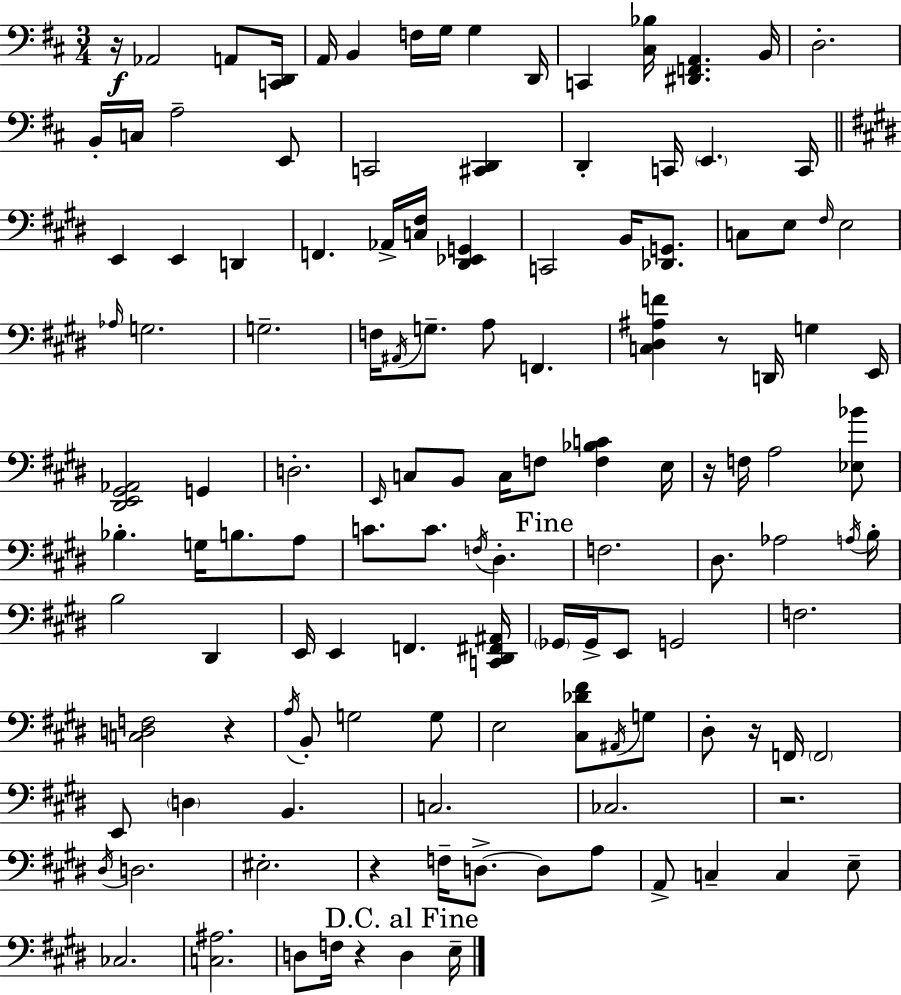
X:1
T:
M:3/4
L:1/8
K:D clef=bass
!f!z/2 _A,,4 =A,, [=C,,D,,]/2 | A,,/2 B,,2 =F,/2 G,/2 G,2 D,,/2 | =C,,2 [^C,_B,]/2 [^D,,=F,,A,,]3 =B,,/2 | .D,6 |
.B,,/2 =C,/2 !tenuto!A,4 E,, | =C,,4 [^C,,D,,]2 | .D,,2 =C,,/2 E,,3 =C,,/2 ||
K:E clef=bass
E,,2 E,,2 =D,,2 | =F,,3 !accent!_A,,/2 [=C,^F,]/2 [D,,_E,,=G,,]2 | =C,,4 B,,/2 [_D,,=G,,]3/2 | =C, E, {F,/2} E,4 |
{_A,/2} =G,6 | !tenuto!=G,6 | =F,/2 {/^A,,/2} !tenuto!=G,3/2 =A, =F,,3 | [=C,D,^A,=F]2 z =D,,/2 =G,2 E,,/2 |
[D,,E,,G,,_A,,]4 =G,,2 | .=D,6 | {E,,/2} =C, B,, =C,/2 =F, [=F,_B,=C]2 E,/2 | z/2 =F,/2 A,4 [_E,_B] |
._B,3 =G,/2 =B,3/2 A, | =C3/2 =C3/2 {/=F,/2} .D,3 "^Fine"| =F,6 | D,3/2 _A,4 {/=A,/2} .B,/2 |
B,4 D,,2 | E,,/2 E,,2 =F,,3 [=C,,D,,^F,,^A,,]/2 | _G,,/2 !accent!_G,,/2 E,, =G,,4 | =F,6 |
[=C,=D,=F,]4 z2 | {/A,/2} .B,, =G,4 =G, | E,4 [C,_DF] {/^A,,/2} =G, | .D, z/2 =F,,/2 =F,,4 |
E,, =D,2 B,,3 | =C,6 | _C,6 | z6 |
{/D,/2} =D,6 | .^E,6 | z2 !tenuto!=F,/2 !accent!=D,3/2- =D, A, | !accent!A,, !tenuto!=C,2 =C,2 !tenuto!E, |
_C,6 | [=C,^A,]6 | =D, =F,/2 z2 =D,2 !tenuto!E,/2 "^D.C. al Fine"|]